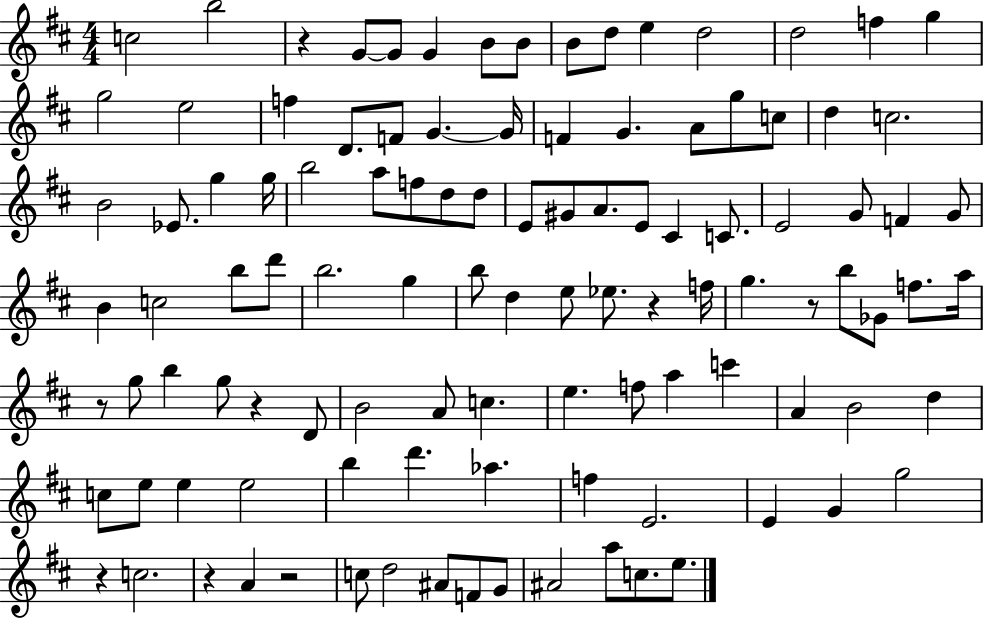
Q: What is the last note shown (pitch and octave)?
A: E5